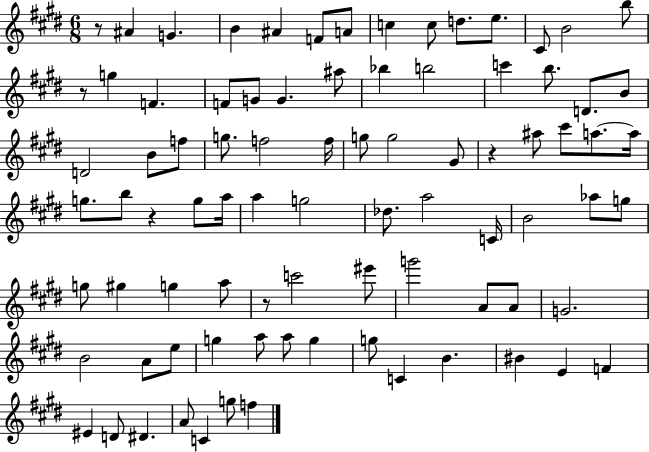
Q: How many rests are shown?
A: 5